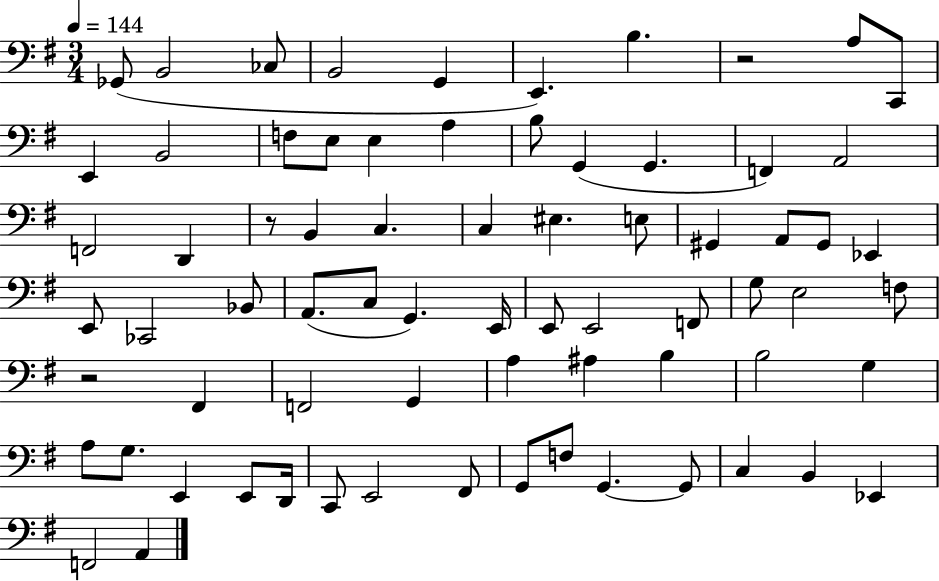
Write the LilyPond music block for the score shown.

{
  \clef bass
  \numericTimeSignature
  \time 3/4
  \key g \major
  \tempo 4 = 144
  ges,8( b,2 ces8 | b,2 g,4 | e,4.) b4. | r2 a8 c,8 | \break e,4 b,2 | f8 e8 e4 a4 | b8 g,4( g,4. | f,4) a,2 | \break f,2 d,4 | r8 b,4 c4. | c4 eis4. e8 | gis,4 a,8 gis,8 ees,4 | \break e,8 ces,2 bes,8 | a,8.( c8 g,4.) e,16 | e,8 e,2 f,8 | g8 e2 f8 | \break r2 fis,4 | f,2 g,4 | a4 ais4 b4 | b2 g4 | \break a8 g8. e,4 e,8 d,16 | c,8 e,2 fis,8 | g,8 f8 g,4.~ g,8 | c4 b,4 ees,4 | \break f,2 a,4 | \bar "|."
}